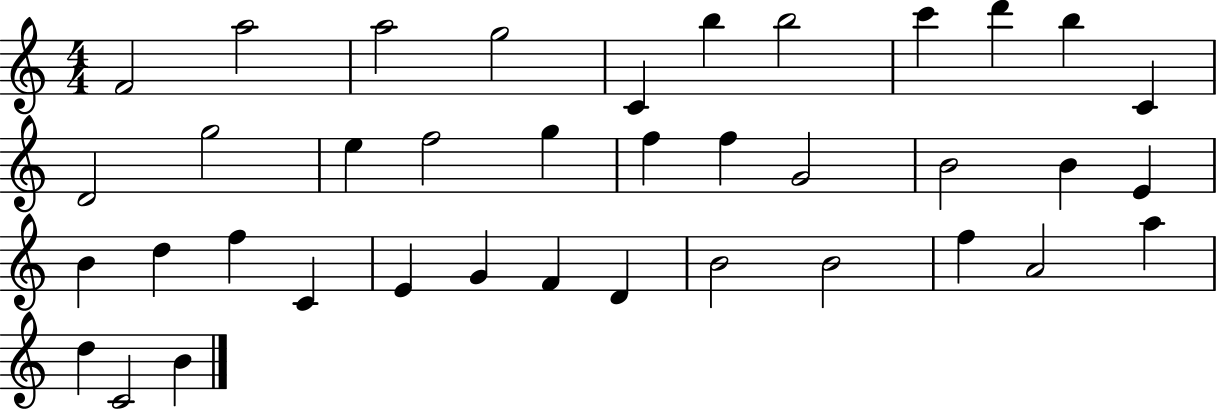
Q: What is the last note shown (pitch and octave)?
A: B4